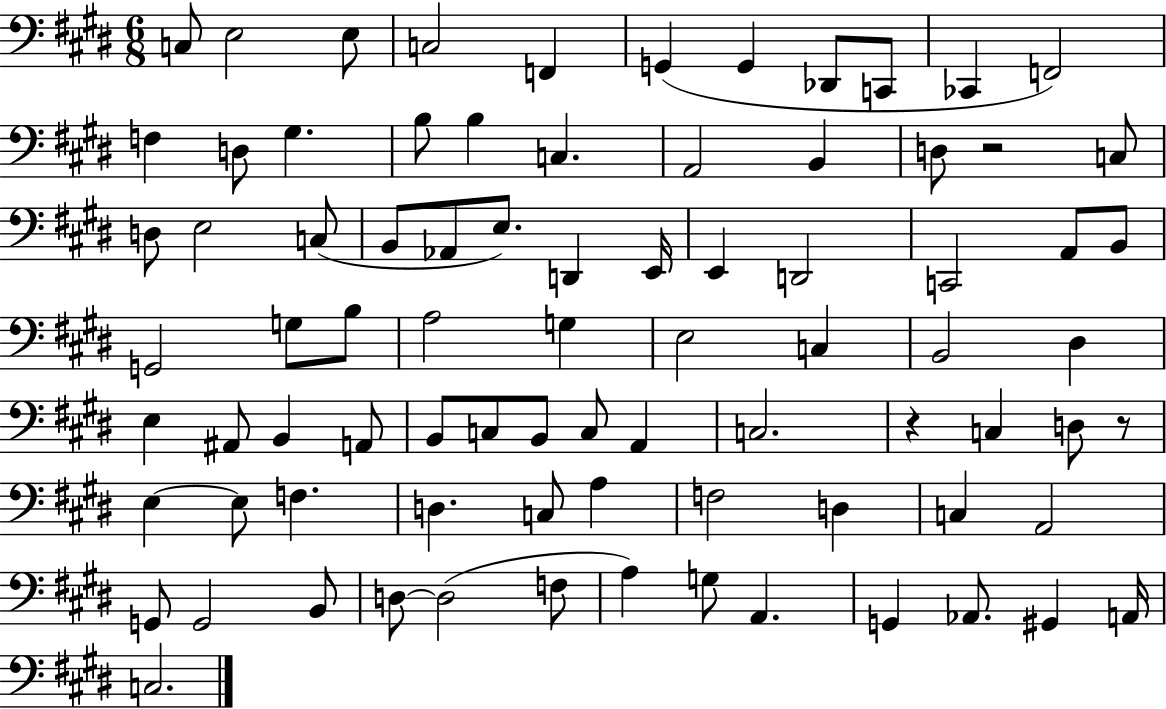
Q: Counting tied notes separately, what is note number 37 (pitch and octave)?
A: B3